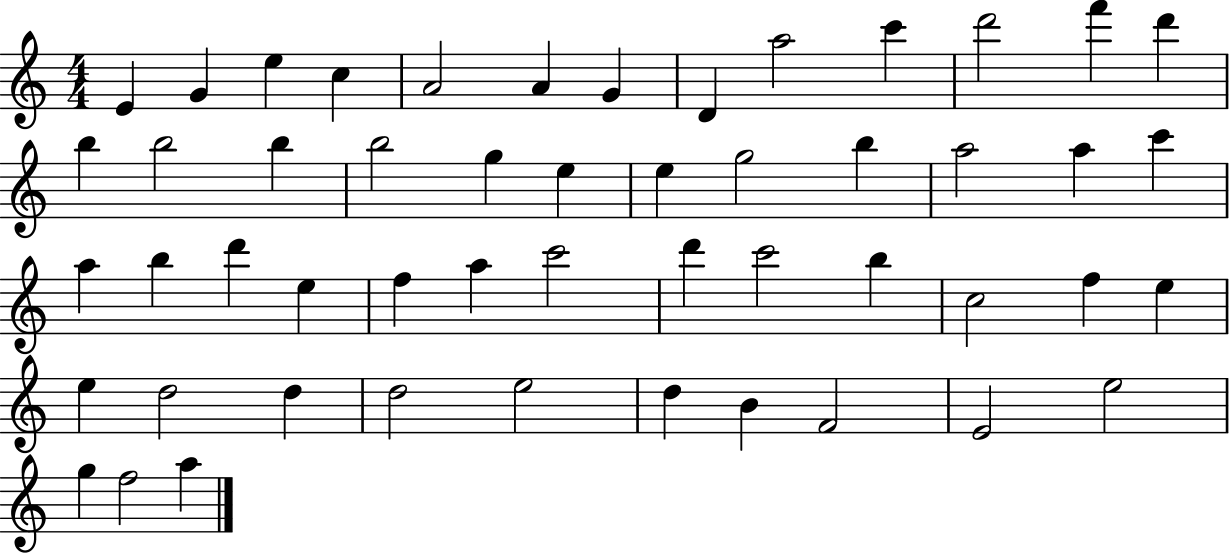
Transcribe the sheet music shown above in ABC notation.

X:1
T:
M:4/4
L:1/8
K:C
E2 G2 e2 c2 | A4 A2 G2 | D2 a4 c'2 | d'4 f'2 d'2 |
b2 b4 b2 | b4 g2 e2 | e2 g4 b2 | a4 a2 c'2 |
a2 b2 d'2 e2 | f2 a2 c'4 | d'2 c'4 b2 | c4 f2 e2 |
e2 d4 d2 | d4 e4 | d2 B2 F4 | E4 e4 |
g2 f4 a2 |]